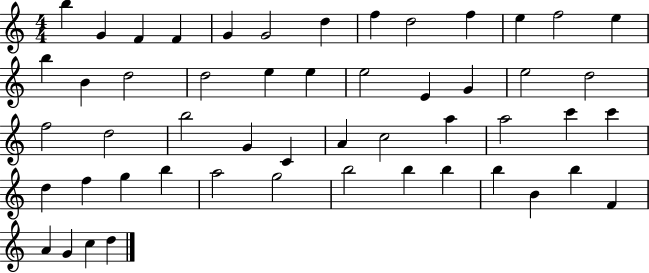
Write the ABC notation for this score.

X:1
T:
M:4/4
L:1/8
K:C
b2 G2 F2 F2 | G2 G4 d2 | f2 d4 f2 | e2 f4 e2 |
b2 B2 d4 | d4 e2 e2 | e4 E2 G2 | e4 d4 |
f4 d4 | b4 G2 C2 | A2 c4 a2 | a4 c'2 c'2 |
d2 f2 g2 b2 | a4 g4 | b4 b2 b2 | b2 B2 b2 F2 |
A2 G2 c2 d2 |]